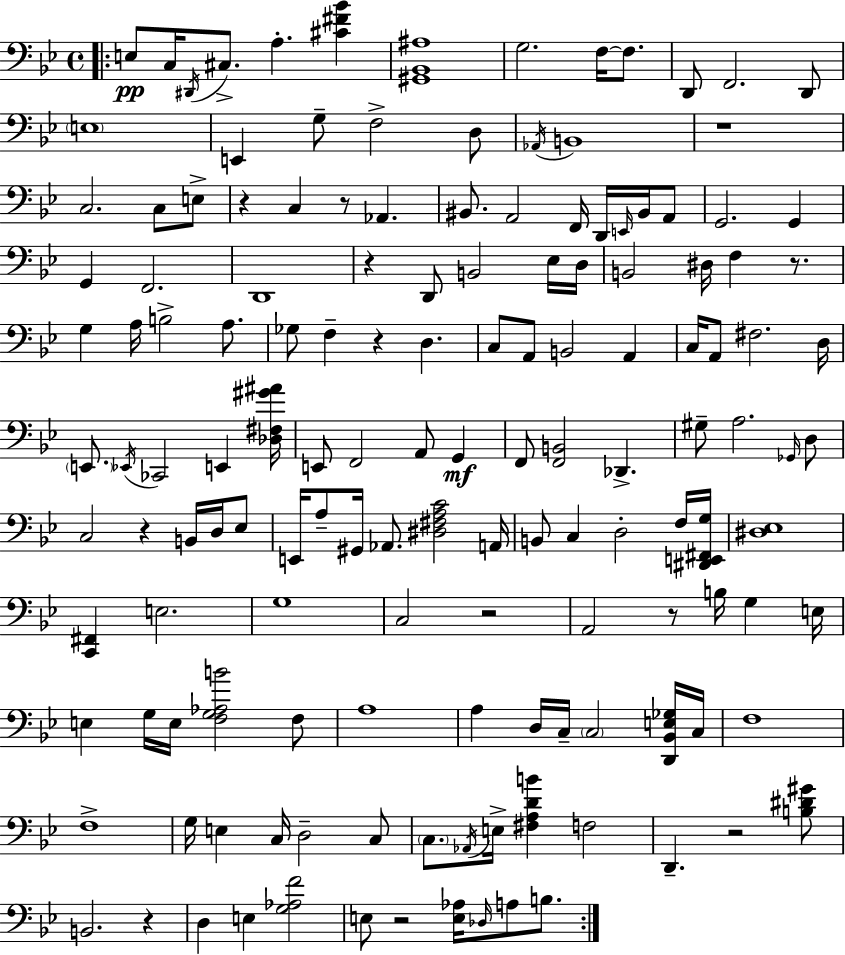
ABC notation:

X:1
T:
M:C
L:1/8
K:Bb clef=bass
|: !pp!=E, C,/2 {/^D,,/2} !accent!^C,3/2 .A,3 [^C^FB]2 | [^G,,B,,^A,]8 | G,6 F,/2- F,3/2 | D,, F,,6 D,, |
=E,8 | =E,,2 !tenuto!G, !accent!F,4 D, | {/_A,,/2} =B,,8 | z8 |
C,6 C, !accent!=E, | z2 C,2 z _A,,3 | ^B,,3/2 A,,4 F,,/2 D,,/2 {=E,,/2} ^B,,/2 A,, | G,,6 G,,2 |
G,,2 F,,6 | D,,8 | z2 D,, =B,,4 E,/2 D,/2 | =B,,4 ^D,/2 F,2 z3/2 |
G,2 A,/2 !accent!=B,4 A,3/2 | _G, !tenuto!F,2 z2 D,3 | C, A,, =B,,4 A,,2 | C,/2 A,, ^F,6 D,/2 |
=E,,3/2 {/_E,,/2} _C,,4 =E,,2 [_D,^F,^G^A]/2 | =E,, F,,4 A,, !mf!G,,2 | F,, [F,,=B,,]4 !accent!_D,,3 | !tenuto!^G, A,6 {_G,,/2} D, |
C,4 z2 =B,,/2 D,/2 E, | =E,,/2 !tenuto!A, ^G,,/2 _A,,3/2 [^D,^F,=A,C]4 =A,,/2 | =B,, C,2 .D,4 F,/2 [^D,,=E,,^F,,G,]/2 | [^D,E,]8 |
[C,,^F,,]2 =E,6 | G,8 | C,4 z4 | A,,4 z =B,/2 G,2 =E,/2 |
=E,2 G,/2 =E,/2 [F,G,_A,=B]4 F, | A,8 | A,2 D,/2 !tenuto!C,/2 C,4 [D,,B,,=E,_G,]/2 C,/2 | F,8 |
!accent!F,8 | G,/2 =E,2 C,/2 !tenuto!D,4 C, | C,3/2 {/_A,,/2} !accent!=E,/2 [^F,=A,D=B]2 =F,4 | !tenuto!D,,3 z4 [=B,^D^G] |
=B,,6 z2 | D,2 =E,2 [G,_A,F]4 | =E, z4 [=E,_A,]/2 {_D,/2} =A, =B,3/2 :|